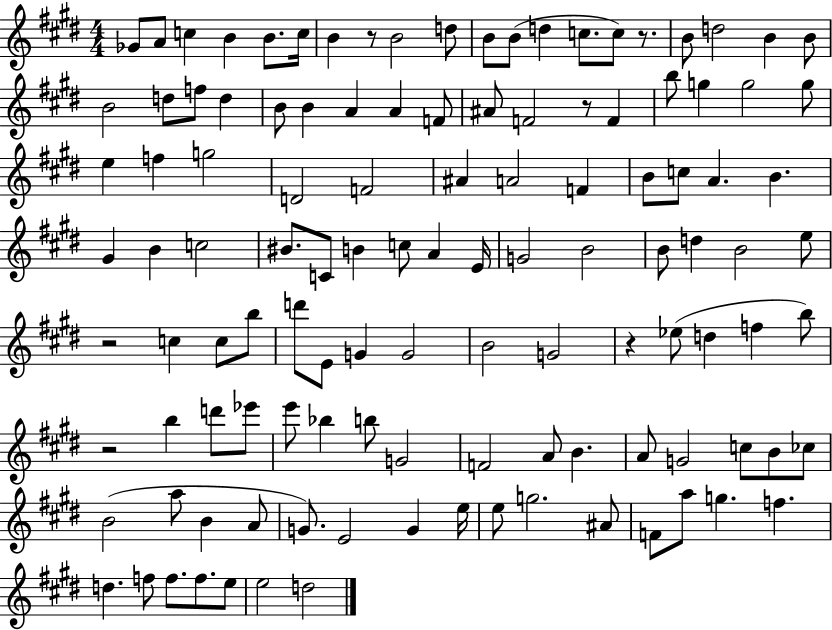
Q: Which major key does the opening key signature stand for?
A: E major